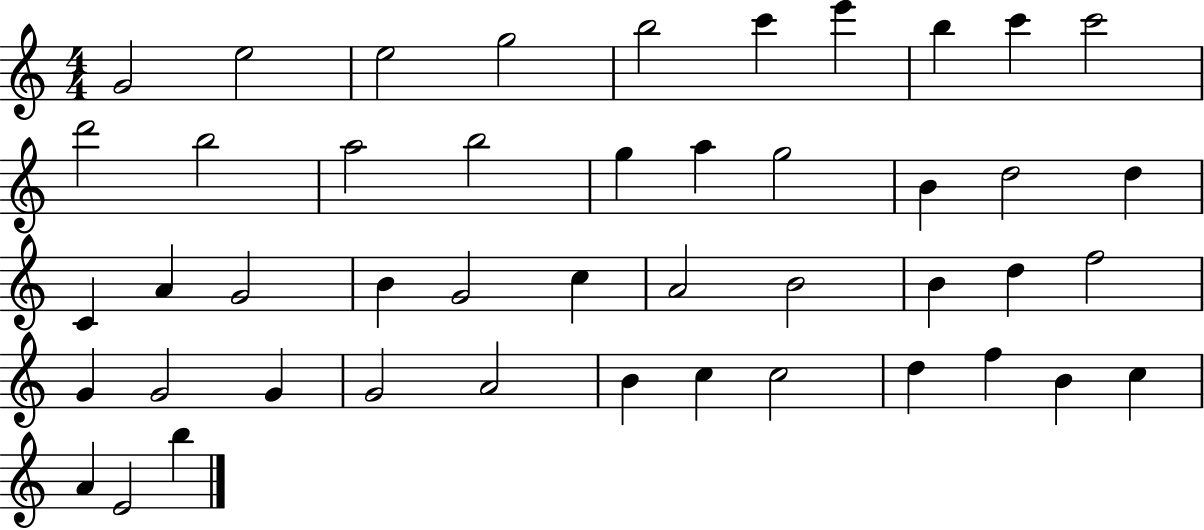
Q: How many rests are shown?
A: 0